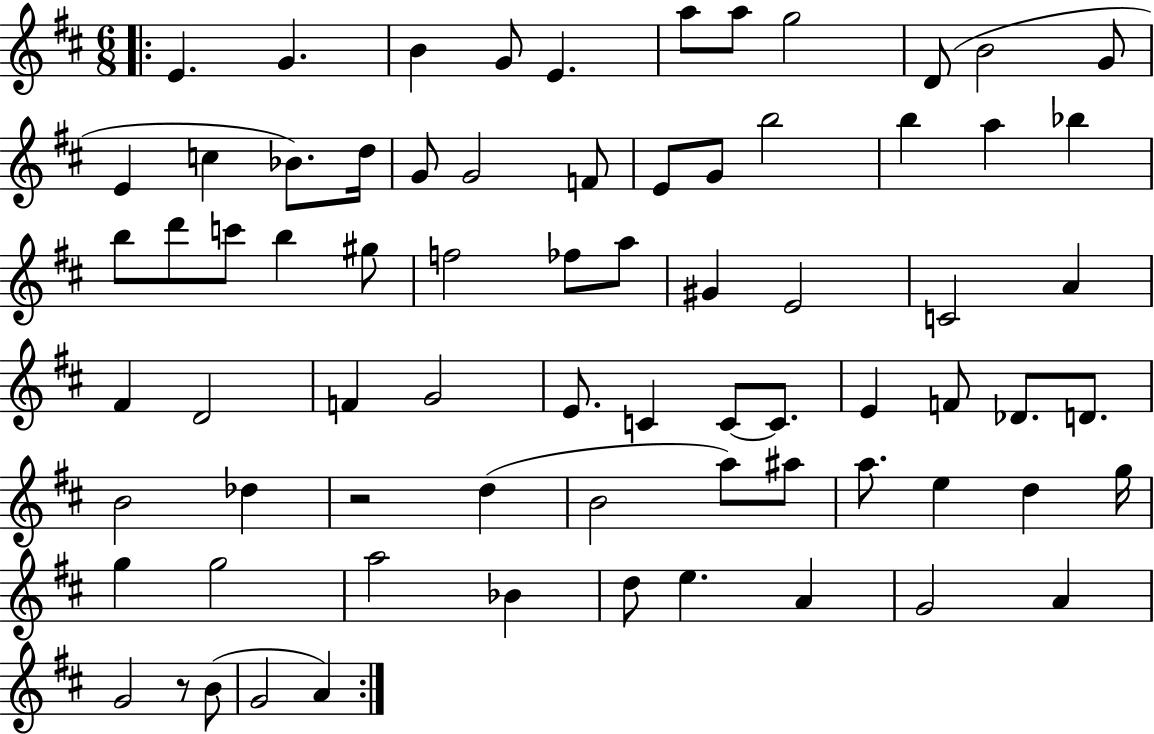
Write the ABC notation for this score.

X:1
T:
M:6/8
L:1/8
K:D
|: E3 G3 | B2 G E3 | a a g4 | (D B4 G |
E2 =c2 _B3/2) d/2 | G G4 =F | E G b4 | b2 a2 _b2 |
b d' =c' b2 ^g | =f4 _f a | ^G2 E4 | =C4 A2 |
F2 D4 | =F2 G4 | E3/2 =C2 =C- =C3/2 | E2 =F _D3/2 =D3/2 |
B4 _d2 | z4 (d2 | B4 a) ^a | a3/2 e2 d2 g/2 |
g2 g4 | a4 _B2 | d e3 A2 | G4 A2 |
G4 z (B | G4 A2) :|